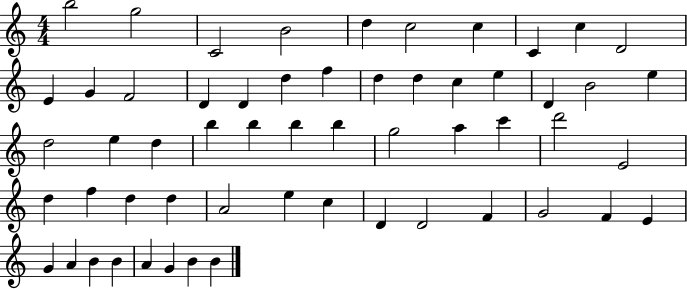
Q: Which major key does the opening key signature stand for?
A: C major